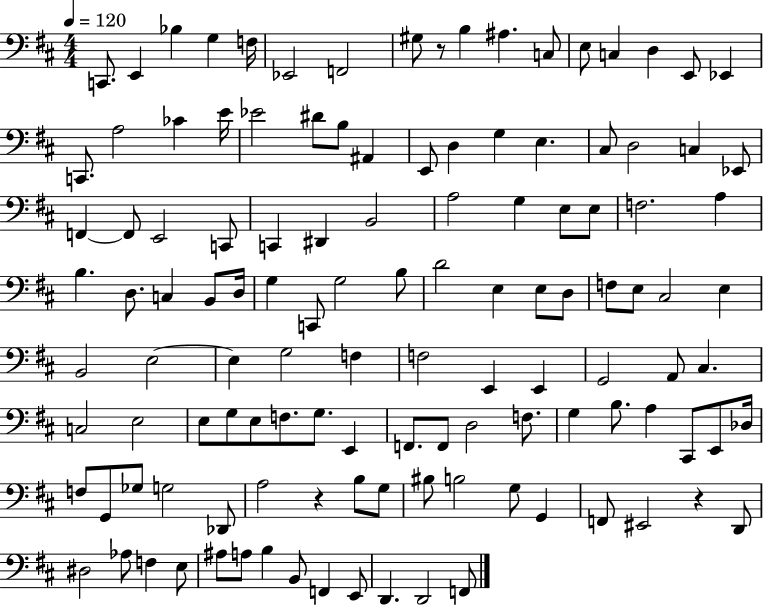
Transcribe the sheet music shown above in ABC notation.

X:1
T:
M:4/4
L:1/8
Q:1/4=120
K:D clef=bass
=C,,3/2 E,,2 _B,2 G,2 =F,/2 | _E,,4 =F,,4 | ^G, z B,2 ^A,3 =C, | E, =C,2 D,2 E,, _E,,2 |
=C,,3/2 A,4 _C2 E/2 | _E4 ^D B, ^A,,2 | E,, D,2 G,2 E,3 | C, D,4 =C,2 _E,, |
=F,,2- =F,, E,,4 =C,, | =C,,2 ^D,,2 B,,4 | A,4 G,2 E, E, | =F,6 A,2 |
B,3 D,3/2 =C,2 B,, D,/2 | G,2 =C,, G,4 B, | D4 E,2 E, D, | =F, E, C,4 E,2 |
B,,4 E,4- | E,2 G,4 =F,2 | =F,4 E,,2 E,,2 | G,,4 A,, C,3 |
=C,4 E,4 | E, G, E, =F,3/2 G,3/2 E,,2 | =F,,3/2 =F,, D,4 =F,3/2 | G,2 B,3/2 A,2 C,, E,, _D,/2 |
=F, G,, _G, =G,4 _D,, | A,4 z2 B, G, | ^B, =B,4 G, G,,2 | =F,, ^E,,4 z2 D,, |
^D,4 _A, =F,2 E, | ^A, =A, B,2 B,, =F,,2 E,, | D,,3 D,,4 =F,, |]